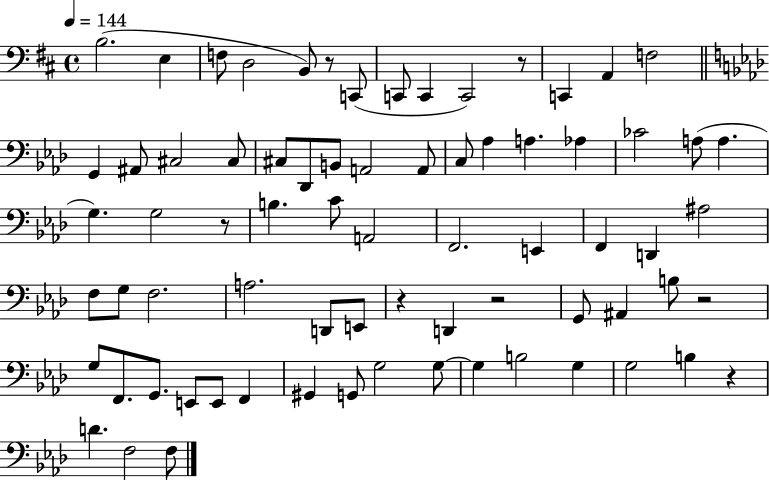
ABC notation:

X:1
T:
M:C
L:1/8
Q:1/4=144
K:D clef=bass
(B,6 E,2 | =F, D,4 B,,) z (=C,, | =C,, =C,,2 =C,,4) z | =C,,2 A,,2 =F,4 ||
K:Fm clef=bass
G,,2 ^A,, ^C,4 ^C, | ^C, D,, =B,, =A,,4 =A,, | C, A,2 =A,3 _A,2 | _C4 (=A, =A,3 |
G,3) G,4 z | =B,3 C =A,,4 | F,,6 =E,,2 | F,,2 =D,,2 ^A,4 |
F, G, F,6 | =A,6 =D,, =E,, | z2 =D,,2 z4 | G,, ^A,,2 =B, z4 |
G, F,,3/2 G,,3/2 =E,, =E,, F,,2 | ^G,,2 =G,, =G,4 =G,- | G,2 =B,4 G,2 | G,4 =B,2 z2 |
=D3 F,4 F, |]